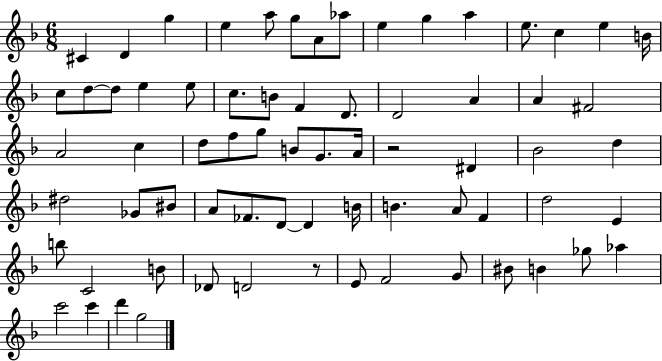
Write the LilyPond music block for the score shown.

{
  \clef treble
  \numericTimeSignature
  \time 6/8
  \key f \major
  cis'4 d'4 g''4 | e''4 a''8 g''8 a'8 aes''8 | e''4 g''4 a''4 | e''8. c''4 e''4 b'16 | \break c''8 d''8~ d''8 e''4 e''8 | c''8. b'8 f'4 d'8. | d'2 a'4 | a'4 fis'2 | \break a'2 c''4 | d''8 f''8 g''8 b'8 g'8. a'16 | r2 dis'4 | bes'2 d''4 | \break dis''2 ges'8 bis'8 | a'8 fes'8. d'8~ d'4 b'16 | b'4. a'8 f'4 | d''2 e'4 | \break b''8 c'2 b'8 | des'8 d'2 r8 | e'8 f'2 g'8 | bis'8 b'4 ges''8 aes''4 | \break c'''2 c'''4 | d'''4 g''2 | \bar "|."
}